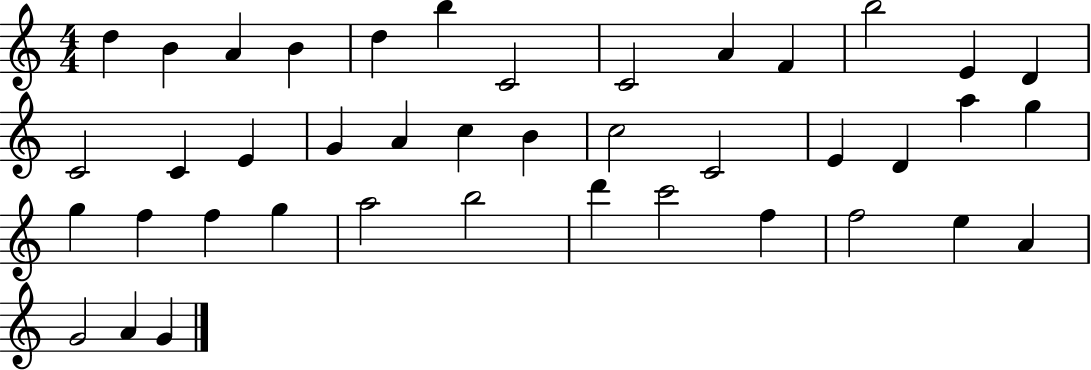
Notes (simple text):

D5/q B4/q A4/q B4/q D5/q B5/q C4/h C4/h A4/q F4/q B5/h E4/q D4/q C4/h C4/q E4/q G4/q A4/q C5/q B4/q C5/h C4/h E4/q D4/q A5/q G5/q G5/q F5/q F5/q G5/q A5/h B5/h D6/q C6/h F5/q F5/h E5/q A4/q G4/h A4/q G4/q